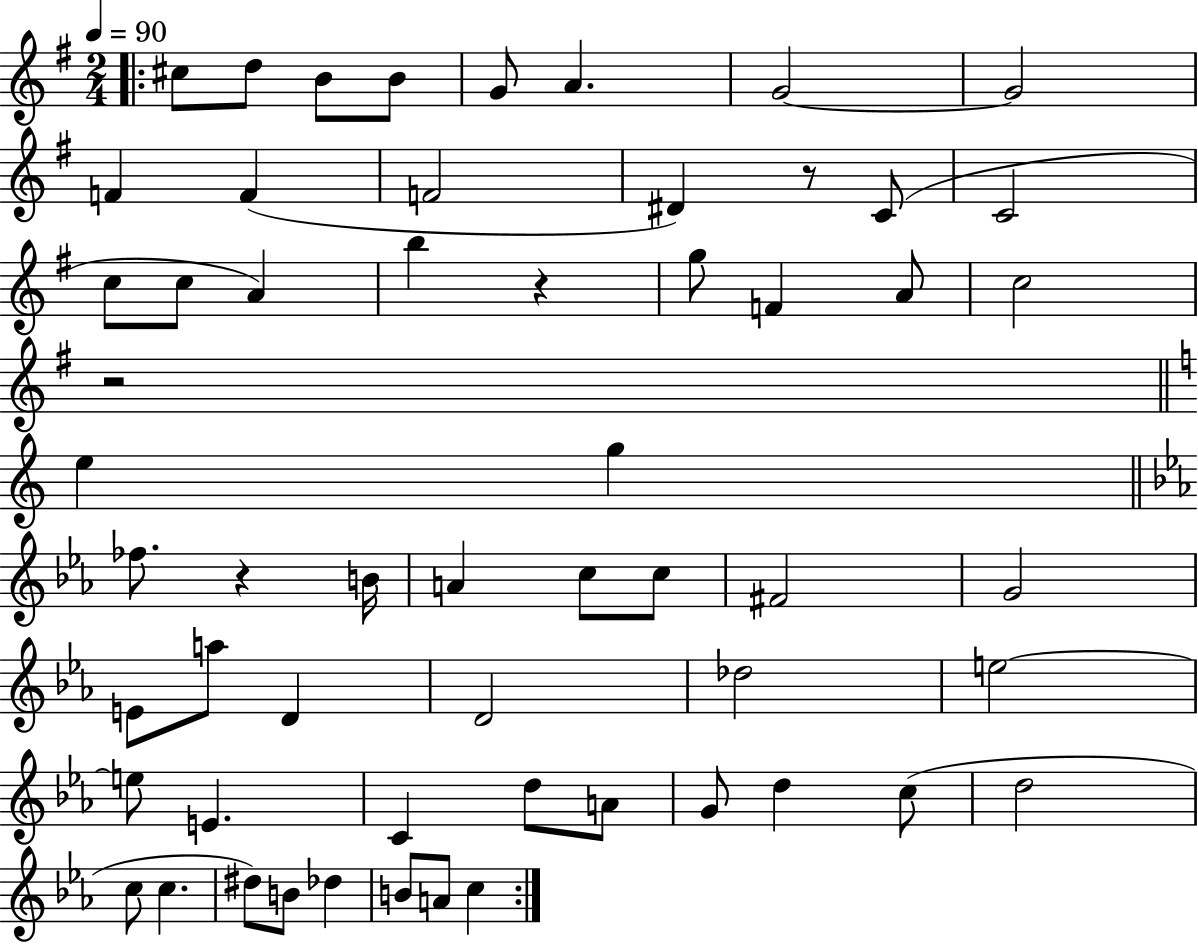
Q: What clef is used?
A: treble